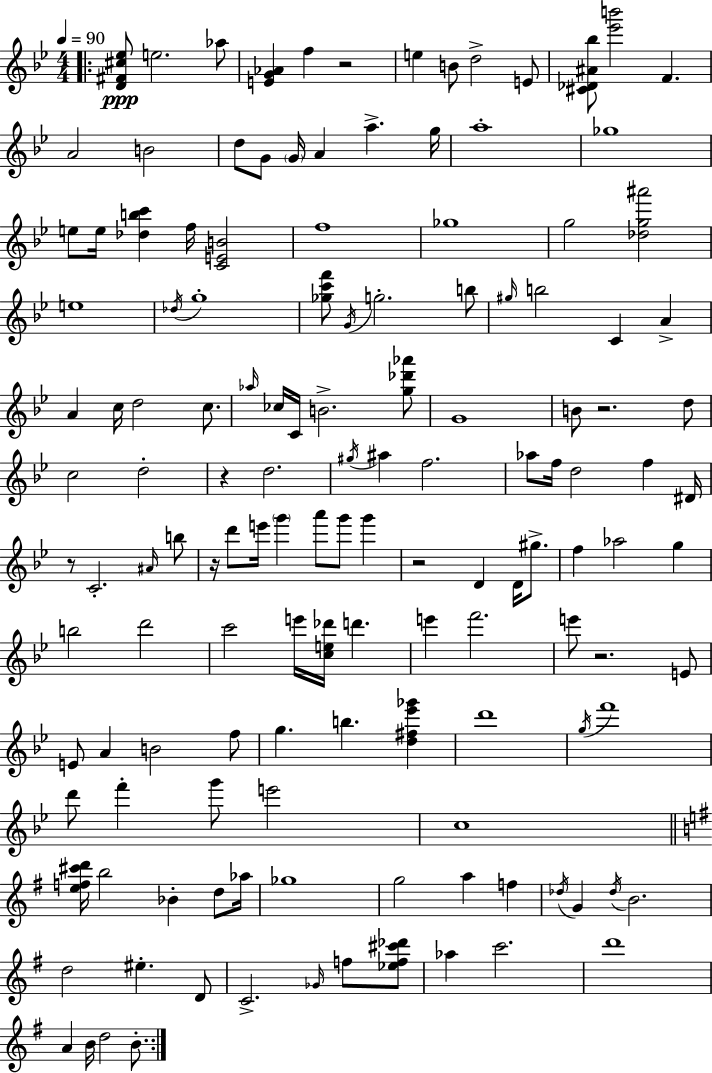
X:1
T:
M:4/4
L:1/8
Q:1/4=90
K:Gm
|: !ppp![D^F^ce] =e6 _a | [=EG_A]2 f2 z4 | =e2 =B !accent!d4 =E | [^C_D^Ab] [e'=b']4 F3 |
A4 =B4 | d G G/2 A2 !accent!a3 g/2 | .a8 | _g8 |
=e =e/2 [_d=bc']2 f/2 [C=E=B]4 | f8 | _g8 | g4 [_dg^a']4 |
=e8 | {/_d/2} .g8 | [_gc'f'] {/=G/2} .=g6 =b | {^g/2} =b4 C2 !accent!A2 |
A2 c/2 d4 c3/2 | {_a/2} _c/2 =C/2 !accent!=B6 [g_d'_a'] | G8 | =B z6 d |
c4 .d4 | z2 d6 | {/^g/2} ^a2 f6 | _a f/2 d4 f2 ^D/2 |
z .C6 {^A/2} =b | z/2 d' =e'/2 g'2 a' g' g'2 | z4 D2 D/2 !accent!^g3/2 | f2 _a4 g2 |
=b4 d'4 | c'4 =e'/2 [c=e_d']/2 =d'3 | =e'2 f'6 | =e' z6 =E |
=E A2 =B4 f | g3 =b3 [d^fe'_g']2 | d'8 | {/g/2} f'8 |
d' .f'2 g' =e'4 | c8 ||
K:G
[e=f^c'd']/2 b4 ._B2 d _a/2 | _g8 | g4 a2 =f2 | {/_d/2} G2 {/_d/2} B6 |
d4 .^e3 D | !accent!C6 {_G/2} =f [_e=f^c'_d'] | _a2 c'6 | d'8 |
A2 B/2 d4 .B3/2 :|